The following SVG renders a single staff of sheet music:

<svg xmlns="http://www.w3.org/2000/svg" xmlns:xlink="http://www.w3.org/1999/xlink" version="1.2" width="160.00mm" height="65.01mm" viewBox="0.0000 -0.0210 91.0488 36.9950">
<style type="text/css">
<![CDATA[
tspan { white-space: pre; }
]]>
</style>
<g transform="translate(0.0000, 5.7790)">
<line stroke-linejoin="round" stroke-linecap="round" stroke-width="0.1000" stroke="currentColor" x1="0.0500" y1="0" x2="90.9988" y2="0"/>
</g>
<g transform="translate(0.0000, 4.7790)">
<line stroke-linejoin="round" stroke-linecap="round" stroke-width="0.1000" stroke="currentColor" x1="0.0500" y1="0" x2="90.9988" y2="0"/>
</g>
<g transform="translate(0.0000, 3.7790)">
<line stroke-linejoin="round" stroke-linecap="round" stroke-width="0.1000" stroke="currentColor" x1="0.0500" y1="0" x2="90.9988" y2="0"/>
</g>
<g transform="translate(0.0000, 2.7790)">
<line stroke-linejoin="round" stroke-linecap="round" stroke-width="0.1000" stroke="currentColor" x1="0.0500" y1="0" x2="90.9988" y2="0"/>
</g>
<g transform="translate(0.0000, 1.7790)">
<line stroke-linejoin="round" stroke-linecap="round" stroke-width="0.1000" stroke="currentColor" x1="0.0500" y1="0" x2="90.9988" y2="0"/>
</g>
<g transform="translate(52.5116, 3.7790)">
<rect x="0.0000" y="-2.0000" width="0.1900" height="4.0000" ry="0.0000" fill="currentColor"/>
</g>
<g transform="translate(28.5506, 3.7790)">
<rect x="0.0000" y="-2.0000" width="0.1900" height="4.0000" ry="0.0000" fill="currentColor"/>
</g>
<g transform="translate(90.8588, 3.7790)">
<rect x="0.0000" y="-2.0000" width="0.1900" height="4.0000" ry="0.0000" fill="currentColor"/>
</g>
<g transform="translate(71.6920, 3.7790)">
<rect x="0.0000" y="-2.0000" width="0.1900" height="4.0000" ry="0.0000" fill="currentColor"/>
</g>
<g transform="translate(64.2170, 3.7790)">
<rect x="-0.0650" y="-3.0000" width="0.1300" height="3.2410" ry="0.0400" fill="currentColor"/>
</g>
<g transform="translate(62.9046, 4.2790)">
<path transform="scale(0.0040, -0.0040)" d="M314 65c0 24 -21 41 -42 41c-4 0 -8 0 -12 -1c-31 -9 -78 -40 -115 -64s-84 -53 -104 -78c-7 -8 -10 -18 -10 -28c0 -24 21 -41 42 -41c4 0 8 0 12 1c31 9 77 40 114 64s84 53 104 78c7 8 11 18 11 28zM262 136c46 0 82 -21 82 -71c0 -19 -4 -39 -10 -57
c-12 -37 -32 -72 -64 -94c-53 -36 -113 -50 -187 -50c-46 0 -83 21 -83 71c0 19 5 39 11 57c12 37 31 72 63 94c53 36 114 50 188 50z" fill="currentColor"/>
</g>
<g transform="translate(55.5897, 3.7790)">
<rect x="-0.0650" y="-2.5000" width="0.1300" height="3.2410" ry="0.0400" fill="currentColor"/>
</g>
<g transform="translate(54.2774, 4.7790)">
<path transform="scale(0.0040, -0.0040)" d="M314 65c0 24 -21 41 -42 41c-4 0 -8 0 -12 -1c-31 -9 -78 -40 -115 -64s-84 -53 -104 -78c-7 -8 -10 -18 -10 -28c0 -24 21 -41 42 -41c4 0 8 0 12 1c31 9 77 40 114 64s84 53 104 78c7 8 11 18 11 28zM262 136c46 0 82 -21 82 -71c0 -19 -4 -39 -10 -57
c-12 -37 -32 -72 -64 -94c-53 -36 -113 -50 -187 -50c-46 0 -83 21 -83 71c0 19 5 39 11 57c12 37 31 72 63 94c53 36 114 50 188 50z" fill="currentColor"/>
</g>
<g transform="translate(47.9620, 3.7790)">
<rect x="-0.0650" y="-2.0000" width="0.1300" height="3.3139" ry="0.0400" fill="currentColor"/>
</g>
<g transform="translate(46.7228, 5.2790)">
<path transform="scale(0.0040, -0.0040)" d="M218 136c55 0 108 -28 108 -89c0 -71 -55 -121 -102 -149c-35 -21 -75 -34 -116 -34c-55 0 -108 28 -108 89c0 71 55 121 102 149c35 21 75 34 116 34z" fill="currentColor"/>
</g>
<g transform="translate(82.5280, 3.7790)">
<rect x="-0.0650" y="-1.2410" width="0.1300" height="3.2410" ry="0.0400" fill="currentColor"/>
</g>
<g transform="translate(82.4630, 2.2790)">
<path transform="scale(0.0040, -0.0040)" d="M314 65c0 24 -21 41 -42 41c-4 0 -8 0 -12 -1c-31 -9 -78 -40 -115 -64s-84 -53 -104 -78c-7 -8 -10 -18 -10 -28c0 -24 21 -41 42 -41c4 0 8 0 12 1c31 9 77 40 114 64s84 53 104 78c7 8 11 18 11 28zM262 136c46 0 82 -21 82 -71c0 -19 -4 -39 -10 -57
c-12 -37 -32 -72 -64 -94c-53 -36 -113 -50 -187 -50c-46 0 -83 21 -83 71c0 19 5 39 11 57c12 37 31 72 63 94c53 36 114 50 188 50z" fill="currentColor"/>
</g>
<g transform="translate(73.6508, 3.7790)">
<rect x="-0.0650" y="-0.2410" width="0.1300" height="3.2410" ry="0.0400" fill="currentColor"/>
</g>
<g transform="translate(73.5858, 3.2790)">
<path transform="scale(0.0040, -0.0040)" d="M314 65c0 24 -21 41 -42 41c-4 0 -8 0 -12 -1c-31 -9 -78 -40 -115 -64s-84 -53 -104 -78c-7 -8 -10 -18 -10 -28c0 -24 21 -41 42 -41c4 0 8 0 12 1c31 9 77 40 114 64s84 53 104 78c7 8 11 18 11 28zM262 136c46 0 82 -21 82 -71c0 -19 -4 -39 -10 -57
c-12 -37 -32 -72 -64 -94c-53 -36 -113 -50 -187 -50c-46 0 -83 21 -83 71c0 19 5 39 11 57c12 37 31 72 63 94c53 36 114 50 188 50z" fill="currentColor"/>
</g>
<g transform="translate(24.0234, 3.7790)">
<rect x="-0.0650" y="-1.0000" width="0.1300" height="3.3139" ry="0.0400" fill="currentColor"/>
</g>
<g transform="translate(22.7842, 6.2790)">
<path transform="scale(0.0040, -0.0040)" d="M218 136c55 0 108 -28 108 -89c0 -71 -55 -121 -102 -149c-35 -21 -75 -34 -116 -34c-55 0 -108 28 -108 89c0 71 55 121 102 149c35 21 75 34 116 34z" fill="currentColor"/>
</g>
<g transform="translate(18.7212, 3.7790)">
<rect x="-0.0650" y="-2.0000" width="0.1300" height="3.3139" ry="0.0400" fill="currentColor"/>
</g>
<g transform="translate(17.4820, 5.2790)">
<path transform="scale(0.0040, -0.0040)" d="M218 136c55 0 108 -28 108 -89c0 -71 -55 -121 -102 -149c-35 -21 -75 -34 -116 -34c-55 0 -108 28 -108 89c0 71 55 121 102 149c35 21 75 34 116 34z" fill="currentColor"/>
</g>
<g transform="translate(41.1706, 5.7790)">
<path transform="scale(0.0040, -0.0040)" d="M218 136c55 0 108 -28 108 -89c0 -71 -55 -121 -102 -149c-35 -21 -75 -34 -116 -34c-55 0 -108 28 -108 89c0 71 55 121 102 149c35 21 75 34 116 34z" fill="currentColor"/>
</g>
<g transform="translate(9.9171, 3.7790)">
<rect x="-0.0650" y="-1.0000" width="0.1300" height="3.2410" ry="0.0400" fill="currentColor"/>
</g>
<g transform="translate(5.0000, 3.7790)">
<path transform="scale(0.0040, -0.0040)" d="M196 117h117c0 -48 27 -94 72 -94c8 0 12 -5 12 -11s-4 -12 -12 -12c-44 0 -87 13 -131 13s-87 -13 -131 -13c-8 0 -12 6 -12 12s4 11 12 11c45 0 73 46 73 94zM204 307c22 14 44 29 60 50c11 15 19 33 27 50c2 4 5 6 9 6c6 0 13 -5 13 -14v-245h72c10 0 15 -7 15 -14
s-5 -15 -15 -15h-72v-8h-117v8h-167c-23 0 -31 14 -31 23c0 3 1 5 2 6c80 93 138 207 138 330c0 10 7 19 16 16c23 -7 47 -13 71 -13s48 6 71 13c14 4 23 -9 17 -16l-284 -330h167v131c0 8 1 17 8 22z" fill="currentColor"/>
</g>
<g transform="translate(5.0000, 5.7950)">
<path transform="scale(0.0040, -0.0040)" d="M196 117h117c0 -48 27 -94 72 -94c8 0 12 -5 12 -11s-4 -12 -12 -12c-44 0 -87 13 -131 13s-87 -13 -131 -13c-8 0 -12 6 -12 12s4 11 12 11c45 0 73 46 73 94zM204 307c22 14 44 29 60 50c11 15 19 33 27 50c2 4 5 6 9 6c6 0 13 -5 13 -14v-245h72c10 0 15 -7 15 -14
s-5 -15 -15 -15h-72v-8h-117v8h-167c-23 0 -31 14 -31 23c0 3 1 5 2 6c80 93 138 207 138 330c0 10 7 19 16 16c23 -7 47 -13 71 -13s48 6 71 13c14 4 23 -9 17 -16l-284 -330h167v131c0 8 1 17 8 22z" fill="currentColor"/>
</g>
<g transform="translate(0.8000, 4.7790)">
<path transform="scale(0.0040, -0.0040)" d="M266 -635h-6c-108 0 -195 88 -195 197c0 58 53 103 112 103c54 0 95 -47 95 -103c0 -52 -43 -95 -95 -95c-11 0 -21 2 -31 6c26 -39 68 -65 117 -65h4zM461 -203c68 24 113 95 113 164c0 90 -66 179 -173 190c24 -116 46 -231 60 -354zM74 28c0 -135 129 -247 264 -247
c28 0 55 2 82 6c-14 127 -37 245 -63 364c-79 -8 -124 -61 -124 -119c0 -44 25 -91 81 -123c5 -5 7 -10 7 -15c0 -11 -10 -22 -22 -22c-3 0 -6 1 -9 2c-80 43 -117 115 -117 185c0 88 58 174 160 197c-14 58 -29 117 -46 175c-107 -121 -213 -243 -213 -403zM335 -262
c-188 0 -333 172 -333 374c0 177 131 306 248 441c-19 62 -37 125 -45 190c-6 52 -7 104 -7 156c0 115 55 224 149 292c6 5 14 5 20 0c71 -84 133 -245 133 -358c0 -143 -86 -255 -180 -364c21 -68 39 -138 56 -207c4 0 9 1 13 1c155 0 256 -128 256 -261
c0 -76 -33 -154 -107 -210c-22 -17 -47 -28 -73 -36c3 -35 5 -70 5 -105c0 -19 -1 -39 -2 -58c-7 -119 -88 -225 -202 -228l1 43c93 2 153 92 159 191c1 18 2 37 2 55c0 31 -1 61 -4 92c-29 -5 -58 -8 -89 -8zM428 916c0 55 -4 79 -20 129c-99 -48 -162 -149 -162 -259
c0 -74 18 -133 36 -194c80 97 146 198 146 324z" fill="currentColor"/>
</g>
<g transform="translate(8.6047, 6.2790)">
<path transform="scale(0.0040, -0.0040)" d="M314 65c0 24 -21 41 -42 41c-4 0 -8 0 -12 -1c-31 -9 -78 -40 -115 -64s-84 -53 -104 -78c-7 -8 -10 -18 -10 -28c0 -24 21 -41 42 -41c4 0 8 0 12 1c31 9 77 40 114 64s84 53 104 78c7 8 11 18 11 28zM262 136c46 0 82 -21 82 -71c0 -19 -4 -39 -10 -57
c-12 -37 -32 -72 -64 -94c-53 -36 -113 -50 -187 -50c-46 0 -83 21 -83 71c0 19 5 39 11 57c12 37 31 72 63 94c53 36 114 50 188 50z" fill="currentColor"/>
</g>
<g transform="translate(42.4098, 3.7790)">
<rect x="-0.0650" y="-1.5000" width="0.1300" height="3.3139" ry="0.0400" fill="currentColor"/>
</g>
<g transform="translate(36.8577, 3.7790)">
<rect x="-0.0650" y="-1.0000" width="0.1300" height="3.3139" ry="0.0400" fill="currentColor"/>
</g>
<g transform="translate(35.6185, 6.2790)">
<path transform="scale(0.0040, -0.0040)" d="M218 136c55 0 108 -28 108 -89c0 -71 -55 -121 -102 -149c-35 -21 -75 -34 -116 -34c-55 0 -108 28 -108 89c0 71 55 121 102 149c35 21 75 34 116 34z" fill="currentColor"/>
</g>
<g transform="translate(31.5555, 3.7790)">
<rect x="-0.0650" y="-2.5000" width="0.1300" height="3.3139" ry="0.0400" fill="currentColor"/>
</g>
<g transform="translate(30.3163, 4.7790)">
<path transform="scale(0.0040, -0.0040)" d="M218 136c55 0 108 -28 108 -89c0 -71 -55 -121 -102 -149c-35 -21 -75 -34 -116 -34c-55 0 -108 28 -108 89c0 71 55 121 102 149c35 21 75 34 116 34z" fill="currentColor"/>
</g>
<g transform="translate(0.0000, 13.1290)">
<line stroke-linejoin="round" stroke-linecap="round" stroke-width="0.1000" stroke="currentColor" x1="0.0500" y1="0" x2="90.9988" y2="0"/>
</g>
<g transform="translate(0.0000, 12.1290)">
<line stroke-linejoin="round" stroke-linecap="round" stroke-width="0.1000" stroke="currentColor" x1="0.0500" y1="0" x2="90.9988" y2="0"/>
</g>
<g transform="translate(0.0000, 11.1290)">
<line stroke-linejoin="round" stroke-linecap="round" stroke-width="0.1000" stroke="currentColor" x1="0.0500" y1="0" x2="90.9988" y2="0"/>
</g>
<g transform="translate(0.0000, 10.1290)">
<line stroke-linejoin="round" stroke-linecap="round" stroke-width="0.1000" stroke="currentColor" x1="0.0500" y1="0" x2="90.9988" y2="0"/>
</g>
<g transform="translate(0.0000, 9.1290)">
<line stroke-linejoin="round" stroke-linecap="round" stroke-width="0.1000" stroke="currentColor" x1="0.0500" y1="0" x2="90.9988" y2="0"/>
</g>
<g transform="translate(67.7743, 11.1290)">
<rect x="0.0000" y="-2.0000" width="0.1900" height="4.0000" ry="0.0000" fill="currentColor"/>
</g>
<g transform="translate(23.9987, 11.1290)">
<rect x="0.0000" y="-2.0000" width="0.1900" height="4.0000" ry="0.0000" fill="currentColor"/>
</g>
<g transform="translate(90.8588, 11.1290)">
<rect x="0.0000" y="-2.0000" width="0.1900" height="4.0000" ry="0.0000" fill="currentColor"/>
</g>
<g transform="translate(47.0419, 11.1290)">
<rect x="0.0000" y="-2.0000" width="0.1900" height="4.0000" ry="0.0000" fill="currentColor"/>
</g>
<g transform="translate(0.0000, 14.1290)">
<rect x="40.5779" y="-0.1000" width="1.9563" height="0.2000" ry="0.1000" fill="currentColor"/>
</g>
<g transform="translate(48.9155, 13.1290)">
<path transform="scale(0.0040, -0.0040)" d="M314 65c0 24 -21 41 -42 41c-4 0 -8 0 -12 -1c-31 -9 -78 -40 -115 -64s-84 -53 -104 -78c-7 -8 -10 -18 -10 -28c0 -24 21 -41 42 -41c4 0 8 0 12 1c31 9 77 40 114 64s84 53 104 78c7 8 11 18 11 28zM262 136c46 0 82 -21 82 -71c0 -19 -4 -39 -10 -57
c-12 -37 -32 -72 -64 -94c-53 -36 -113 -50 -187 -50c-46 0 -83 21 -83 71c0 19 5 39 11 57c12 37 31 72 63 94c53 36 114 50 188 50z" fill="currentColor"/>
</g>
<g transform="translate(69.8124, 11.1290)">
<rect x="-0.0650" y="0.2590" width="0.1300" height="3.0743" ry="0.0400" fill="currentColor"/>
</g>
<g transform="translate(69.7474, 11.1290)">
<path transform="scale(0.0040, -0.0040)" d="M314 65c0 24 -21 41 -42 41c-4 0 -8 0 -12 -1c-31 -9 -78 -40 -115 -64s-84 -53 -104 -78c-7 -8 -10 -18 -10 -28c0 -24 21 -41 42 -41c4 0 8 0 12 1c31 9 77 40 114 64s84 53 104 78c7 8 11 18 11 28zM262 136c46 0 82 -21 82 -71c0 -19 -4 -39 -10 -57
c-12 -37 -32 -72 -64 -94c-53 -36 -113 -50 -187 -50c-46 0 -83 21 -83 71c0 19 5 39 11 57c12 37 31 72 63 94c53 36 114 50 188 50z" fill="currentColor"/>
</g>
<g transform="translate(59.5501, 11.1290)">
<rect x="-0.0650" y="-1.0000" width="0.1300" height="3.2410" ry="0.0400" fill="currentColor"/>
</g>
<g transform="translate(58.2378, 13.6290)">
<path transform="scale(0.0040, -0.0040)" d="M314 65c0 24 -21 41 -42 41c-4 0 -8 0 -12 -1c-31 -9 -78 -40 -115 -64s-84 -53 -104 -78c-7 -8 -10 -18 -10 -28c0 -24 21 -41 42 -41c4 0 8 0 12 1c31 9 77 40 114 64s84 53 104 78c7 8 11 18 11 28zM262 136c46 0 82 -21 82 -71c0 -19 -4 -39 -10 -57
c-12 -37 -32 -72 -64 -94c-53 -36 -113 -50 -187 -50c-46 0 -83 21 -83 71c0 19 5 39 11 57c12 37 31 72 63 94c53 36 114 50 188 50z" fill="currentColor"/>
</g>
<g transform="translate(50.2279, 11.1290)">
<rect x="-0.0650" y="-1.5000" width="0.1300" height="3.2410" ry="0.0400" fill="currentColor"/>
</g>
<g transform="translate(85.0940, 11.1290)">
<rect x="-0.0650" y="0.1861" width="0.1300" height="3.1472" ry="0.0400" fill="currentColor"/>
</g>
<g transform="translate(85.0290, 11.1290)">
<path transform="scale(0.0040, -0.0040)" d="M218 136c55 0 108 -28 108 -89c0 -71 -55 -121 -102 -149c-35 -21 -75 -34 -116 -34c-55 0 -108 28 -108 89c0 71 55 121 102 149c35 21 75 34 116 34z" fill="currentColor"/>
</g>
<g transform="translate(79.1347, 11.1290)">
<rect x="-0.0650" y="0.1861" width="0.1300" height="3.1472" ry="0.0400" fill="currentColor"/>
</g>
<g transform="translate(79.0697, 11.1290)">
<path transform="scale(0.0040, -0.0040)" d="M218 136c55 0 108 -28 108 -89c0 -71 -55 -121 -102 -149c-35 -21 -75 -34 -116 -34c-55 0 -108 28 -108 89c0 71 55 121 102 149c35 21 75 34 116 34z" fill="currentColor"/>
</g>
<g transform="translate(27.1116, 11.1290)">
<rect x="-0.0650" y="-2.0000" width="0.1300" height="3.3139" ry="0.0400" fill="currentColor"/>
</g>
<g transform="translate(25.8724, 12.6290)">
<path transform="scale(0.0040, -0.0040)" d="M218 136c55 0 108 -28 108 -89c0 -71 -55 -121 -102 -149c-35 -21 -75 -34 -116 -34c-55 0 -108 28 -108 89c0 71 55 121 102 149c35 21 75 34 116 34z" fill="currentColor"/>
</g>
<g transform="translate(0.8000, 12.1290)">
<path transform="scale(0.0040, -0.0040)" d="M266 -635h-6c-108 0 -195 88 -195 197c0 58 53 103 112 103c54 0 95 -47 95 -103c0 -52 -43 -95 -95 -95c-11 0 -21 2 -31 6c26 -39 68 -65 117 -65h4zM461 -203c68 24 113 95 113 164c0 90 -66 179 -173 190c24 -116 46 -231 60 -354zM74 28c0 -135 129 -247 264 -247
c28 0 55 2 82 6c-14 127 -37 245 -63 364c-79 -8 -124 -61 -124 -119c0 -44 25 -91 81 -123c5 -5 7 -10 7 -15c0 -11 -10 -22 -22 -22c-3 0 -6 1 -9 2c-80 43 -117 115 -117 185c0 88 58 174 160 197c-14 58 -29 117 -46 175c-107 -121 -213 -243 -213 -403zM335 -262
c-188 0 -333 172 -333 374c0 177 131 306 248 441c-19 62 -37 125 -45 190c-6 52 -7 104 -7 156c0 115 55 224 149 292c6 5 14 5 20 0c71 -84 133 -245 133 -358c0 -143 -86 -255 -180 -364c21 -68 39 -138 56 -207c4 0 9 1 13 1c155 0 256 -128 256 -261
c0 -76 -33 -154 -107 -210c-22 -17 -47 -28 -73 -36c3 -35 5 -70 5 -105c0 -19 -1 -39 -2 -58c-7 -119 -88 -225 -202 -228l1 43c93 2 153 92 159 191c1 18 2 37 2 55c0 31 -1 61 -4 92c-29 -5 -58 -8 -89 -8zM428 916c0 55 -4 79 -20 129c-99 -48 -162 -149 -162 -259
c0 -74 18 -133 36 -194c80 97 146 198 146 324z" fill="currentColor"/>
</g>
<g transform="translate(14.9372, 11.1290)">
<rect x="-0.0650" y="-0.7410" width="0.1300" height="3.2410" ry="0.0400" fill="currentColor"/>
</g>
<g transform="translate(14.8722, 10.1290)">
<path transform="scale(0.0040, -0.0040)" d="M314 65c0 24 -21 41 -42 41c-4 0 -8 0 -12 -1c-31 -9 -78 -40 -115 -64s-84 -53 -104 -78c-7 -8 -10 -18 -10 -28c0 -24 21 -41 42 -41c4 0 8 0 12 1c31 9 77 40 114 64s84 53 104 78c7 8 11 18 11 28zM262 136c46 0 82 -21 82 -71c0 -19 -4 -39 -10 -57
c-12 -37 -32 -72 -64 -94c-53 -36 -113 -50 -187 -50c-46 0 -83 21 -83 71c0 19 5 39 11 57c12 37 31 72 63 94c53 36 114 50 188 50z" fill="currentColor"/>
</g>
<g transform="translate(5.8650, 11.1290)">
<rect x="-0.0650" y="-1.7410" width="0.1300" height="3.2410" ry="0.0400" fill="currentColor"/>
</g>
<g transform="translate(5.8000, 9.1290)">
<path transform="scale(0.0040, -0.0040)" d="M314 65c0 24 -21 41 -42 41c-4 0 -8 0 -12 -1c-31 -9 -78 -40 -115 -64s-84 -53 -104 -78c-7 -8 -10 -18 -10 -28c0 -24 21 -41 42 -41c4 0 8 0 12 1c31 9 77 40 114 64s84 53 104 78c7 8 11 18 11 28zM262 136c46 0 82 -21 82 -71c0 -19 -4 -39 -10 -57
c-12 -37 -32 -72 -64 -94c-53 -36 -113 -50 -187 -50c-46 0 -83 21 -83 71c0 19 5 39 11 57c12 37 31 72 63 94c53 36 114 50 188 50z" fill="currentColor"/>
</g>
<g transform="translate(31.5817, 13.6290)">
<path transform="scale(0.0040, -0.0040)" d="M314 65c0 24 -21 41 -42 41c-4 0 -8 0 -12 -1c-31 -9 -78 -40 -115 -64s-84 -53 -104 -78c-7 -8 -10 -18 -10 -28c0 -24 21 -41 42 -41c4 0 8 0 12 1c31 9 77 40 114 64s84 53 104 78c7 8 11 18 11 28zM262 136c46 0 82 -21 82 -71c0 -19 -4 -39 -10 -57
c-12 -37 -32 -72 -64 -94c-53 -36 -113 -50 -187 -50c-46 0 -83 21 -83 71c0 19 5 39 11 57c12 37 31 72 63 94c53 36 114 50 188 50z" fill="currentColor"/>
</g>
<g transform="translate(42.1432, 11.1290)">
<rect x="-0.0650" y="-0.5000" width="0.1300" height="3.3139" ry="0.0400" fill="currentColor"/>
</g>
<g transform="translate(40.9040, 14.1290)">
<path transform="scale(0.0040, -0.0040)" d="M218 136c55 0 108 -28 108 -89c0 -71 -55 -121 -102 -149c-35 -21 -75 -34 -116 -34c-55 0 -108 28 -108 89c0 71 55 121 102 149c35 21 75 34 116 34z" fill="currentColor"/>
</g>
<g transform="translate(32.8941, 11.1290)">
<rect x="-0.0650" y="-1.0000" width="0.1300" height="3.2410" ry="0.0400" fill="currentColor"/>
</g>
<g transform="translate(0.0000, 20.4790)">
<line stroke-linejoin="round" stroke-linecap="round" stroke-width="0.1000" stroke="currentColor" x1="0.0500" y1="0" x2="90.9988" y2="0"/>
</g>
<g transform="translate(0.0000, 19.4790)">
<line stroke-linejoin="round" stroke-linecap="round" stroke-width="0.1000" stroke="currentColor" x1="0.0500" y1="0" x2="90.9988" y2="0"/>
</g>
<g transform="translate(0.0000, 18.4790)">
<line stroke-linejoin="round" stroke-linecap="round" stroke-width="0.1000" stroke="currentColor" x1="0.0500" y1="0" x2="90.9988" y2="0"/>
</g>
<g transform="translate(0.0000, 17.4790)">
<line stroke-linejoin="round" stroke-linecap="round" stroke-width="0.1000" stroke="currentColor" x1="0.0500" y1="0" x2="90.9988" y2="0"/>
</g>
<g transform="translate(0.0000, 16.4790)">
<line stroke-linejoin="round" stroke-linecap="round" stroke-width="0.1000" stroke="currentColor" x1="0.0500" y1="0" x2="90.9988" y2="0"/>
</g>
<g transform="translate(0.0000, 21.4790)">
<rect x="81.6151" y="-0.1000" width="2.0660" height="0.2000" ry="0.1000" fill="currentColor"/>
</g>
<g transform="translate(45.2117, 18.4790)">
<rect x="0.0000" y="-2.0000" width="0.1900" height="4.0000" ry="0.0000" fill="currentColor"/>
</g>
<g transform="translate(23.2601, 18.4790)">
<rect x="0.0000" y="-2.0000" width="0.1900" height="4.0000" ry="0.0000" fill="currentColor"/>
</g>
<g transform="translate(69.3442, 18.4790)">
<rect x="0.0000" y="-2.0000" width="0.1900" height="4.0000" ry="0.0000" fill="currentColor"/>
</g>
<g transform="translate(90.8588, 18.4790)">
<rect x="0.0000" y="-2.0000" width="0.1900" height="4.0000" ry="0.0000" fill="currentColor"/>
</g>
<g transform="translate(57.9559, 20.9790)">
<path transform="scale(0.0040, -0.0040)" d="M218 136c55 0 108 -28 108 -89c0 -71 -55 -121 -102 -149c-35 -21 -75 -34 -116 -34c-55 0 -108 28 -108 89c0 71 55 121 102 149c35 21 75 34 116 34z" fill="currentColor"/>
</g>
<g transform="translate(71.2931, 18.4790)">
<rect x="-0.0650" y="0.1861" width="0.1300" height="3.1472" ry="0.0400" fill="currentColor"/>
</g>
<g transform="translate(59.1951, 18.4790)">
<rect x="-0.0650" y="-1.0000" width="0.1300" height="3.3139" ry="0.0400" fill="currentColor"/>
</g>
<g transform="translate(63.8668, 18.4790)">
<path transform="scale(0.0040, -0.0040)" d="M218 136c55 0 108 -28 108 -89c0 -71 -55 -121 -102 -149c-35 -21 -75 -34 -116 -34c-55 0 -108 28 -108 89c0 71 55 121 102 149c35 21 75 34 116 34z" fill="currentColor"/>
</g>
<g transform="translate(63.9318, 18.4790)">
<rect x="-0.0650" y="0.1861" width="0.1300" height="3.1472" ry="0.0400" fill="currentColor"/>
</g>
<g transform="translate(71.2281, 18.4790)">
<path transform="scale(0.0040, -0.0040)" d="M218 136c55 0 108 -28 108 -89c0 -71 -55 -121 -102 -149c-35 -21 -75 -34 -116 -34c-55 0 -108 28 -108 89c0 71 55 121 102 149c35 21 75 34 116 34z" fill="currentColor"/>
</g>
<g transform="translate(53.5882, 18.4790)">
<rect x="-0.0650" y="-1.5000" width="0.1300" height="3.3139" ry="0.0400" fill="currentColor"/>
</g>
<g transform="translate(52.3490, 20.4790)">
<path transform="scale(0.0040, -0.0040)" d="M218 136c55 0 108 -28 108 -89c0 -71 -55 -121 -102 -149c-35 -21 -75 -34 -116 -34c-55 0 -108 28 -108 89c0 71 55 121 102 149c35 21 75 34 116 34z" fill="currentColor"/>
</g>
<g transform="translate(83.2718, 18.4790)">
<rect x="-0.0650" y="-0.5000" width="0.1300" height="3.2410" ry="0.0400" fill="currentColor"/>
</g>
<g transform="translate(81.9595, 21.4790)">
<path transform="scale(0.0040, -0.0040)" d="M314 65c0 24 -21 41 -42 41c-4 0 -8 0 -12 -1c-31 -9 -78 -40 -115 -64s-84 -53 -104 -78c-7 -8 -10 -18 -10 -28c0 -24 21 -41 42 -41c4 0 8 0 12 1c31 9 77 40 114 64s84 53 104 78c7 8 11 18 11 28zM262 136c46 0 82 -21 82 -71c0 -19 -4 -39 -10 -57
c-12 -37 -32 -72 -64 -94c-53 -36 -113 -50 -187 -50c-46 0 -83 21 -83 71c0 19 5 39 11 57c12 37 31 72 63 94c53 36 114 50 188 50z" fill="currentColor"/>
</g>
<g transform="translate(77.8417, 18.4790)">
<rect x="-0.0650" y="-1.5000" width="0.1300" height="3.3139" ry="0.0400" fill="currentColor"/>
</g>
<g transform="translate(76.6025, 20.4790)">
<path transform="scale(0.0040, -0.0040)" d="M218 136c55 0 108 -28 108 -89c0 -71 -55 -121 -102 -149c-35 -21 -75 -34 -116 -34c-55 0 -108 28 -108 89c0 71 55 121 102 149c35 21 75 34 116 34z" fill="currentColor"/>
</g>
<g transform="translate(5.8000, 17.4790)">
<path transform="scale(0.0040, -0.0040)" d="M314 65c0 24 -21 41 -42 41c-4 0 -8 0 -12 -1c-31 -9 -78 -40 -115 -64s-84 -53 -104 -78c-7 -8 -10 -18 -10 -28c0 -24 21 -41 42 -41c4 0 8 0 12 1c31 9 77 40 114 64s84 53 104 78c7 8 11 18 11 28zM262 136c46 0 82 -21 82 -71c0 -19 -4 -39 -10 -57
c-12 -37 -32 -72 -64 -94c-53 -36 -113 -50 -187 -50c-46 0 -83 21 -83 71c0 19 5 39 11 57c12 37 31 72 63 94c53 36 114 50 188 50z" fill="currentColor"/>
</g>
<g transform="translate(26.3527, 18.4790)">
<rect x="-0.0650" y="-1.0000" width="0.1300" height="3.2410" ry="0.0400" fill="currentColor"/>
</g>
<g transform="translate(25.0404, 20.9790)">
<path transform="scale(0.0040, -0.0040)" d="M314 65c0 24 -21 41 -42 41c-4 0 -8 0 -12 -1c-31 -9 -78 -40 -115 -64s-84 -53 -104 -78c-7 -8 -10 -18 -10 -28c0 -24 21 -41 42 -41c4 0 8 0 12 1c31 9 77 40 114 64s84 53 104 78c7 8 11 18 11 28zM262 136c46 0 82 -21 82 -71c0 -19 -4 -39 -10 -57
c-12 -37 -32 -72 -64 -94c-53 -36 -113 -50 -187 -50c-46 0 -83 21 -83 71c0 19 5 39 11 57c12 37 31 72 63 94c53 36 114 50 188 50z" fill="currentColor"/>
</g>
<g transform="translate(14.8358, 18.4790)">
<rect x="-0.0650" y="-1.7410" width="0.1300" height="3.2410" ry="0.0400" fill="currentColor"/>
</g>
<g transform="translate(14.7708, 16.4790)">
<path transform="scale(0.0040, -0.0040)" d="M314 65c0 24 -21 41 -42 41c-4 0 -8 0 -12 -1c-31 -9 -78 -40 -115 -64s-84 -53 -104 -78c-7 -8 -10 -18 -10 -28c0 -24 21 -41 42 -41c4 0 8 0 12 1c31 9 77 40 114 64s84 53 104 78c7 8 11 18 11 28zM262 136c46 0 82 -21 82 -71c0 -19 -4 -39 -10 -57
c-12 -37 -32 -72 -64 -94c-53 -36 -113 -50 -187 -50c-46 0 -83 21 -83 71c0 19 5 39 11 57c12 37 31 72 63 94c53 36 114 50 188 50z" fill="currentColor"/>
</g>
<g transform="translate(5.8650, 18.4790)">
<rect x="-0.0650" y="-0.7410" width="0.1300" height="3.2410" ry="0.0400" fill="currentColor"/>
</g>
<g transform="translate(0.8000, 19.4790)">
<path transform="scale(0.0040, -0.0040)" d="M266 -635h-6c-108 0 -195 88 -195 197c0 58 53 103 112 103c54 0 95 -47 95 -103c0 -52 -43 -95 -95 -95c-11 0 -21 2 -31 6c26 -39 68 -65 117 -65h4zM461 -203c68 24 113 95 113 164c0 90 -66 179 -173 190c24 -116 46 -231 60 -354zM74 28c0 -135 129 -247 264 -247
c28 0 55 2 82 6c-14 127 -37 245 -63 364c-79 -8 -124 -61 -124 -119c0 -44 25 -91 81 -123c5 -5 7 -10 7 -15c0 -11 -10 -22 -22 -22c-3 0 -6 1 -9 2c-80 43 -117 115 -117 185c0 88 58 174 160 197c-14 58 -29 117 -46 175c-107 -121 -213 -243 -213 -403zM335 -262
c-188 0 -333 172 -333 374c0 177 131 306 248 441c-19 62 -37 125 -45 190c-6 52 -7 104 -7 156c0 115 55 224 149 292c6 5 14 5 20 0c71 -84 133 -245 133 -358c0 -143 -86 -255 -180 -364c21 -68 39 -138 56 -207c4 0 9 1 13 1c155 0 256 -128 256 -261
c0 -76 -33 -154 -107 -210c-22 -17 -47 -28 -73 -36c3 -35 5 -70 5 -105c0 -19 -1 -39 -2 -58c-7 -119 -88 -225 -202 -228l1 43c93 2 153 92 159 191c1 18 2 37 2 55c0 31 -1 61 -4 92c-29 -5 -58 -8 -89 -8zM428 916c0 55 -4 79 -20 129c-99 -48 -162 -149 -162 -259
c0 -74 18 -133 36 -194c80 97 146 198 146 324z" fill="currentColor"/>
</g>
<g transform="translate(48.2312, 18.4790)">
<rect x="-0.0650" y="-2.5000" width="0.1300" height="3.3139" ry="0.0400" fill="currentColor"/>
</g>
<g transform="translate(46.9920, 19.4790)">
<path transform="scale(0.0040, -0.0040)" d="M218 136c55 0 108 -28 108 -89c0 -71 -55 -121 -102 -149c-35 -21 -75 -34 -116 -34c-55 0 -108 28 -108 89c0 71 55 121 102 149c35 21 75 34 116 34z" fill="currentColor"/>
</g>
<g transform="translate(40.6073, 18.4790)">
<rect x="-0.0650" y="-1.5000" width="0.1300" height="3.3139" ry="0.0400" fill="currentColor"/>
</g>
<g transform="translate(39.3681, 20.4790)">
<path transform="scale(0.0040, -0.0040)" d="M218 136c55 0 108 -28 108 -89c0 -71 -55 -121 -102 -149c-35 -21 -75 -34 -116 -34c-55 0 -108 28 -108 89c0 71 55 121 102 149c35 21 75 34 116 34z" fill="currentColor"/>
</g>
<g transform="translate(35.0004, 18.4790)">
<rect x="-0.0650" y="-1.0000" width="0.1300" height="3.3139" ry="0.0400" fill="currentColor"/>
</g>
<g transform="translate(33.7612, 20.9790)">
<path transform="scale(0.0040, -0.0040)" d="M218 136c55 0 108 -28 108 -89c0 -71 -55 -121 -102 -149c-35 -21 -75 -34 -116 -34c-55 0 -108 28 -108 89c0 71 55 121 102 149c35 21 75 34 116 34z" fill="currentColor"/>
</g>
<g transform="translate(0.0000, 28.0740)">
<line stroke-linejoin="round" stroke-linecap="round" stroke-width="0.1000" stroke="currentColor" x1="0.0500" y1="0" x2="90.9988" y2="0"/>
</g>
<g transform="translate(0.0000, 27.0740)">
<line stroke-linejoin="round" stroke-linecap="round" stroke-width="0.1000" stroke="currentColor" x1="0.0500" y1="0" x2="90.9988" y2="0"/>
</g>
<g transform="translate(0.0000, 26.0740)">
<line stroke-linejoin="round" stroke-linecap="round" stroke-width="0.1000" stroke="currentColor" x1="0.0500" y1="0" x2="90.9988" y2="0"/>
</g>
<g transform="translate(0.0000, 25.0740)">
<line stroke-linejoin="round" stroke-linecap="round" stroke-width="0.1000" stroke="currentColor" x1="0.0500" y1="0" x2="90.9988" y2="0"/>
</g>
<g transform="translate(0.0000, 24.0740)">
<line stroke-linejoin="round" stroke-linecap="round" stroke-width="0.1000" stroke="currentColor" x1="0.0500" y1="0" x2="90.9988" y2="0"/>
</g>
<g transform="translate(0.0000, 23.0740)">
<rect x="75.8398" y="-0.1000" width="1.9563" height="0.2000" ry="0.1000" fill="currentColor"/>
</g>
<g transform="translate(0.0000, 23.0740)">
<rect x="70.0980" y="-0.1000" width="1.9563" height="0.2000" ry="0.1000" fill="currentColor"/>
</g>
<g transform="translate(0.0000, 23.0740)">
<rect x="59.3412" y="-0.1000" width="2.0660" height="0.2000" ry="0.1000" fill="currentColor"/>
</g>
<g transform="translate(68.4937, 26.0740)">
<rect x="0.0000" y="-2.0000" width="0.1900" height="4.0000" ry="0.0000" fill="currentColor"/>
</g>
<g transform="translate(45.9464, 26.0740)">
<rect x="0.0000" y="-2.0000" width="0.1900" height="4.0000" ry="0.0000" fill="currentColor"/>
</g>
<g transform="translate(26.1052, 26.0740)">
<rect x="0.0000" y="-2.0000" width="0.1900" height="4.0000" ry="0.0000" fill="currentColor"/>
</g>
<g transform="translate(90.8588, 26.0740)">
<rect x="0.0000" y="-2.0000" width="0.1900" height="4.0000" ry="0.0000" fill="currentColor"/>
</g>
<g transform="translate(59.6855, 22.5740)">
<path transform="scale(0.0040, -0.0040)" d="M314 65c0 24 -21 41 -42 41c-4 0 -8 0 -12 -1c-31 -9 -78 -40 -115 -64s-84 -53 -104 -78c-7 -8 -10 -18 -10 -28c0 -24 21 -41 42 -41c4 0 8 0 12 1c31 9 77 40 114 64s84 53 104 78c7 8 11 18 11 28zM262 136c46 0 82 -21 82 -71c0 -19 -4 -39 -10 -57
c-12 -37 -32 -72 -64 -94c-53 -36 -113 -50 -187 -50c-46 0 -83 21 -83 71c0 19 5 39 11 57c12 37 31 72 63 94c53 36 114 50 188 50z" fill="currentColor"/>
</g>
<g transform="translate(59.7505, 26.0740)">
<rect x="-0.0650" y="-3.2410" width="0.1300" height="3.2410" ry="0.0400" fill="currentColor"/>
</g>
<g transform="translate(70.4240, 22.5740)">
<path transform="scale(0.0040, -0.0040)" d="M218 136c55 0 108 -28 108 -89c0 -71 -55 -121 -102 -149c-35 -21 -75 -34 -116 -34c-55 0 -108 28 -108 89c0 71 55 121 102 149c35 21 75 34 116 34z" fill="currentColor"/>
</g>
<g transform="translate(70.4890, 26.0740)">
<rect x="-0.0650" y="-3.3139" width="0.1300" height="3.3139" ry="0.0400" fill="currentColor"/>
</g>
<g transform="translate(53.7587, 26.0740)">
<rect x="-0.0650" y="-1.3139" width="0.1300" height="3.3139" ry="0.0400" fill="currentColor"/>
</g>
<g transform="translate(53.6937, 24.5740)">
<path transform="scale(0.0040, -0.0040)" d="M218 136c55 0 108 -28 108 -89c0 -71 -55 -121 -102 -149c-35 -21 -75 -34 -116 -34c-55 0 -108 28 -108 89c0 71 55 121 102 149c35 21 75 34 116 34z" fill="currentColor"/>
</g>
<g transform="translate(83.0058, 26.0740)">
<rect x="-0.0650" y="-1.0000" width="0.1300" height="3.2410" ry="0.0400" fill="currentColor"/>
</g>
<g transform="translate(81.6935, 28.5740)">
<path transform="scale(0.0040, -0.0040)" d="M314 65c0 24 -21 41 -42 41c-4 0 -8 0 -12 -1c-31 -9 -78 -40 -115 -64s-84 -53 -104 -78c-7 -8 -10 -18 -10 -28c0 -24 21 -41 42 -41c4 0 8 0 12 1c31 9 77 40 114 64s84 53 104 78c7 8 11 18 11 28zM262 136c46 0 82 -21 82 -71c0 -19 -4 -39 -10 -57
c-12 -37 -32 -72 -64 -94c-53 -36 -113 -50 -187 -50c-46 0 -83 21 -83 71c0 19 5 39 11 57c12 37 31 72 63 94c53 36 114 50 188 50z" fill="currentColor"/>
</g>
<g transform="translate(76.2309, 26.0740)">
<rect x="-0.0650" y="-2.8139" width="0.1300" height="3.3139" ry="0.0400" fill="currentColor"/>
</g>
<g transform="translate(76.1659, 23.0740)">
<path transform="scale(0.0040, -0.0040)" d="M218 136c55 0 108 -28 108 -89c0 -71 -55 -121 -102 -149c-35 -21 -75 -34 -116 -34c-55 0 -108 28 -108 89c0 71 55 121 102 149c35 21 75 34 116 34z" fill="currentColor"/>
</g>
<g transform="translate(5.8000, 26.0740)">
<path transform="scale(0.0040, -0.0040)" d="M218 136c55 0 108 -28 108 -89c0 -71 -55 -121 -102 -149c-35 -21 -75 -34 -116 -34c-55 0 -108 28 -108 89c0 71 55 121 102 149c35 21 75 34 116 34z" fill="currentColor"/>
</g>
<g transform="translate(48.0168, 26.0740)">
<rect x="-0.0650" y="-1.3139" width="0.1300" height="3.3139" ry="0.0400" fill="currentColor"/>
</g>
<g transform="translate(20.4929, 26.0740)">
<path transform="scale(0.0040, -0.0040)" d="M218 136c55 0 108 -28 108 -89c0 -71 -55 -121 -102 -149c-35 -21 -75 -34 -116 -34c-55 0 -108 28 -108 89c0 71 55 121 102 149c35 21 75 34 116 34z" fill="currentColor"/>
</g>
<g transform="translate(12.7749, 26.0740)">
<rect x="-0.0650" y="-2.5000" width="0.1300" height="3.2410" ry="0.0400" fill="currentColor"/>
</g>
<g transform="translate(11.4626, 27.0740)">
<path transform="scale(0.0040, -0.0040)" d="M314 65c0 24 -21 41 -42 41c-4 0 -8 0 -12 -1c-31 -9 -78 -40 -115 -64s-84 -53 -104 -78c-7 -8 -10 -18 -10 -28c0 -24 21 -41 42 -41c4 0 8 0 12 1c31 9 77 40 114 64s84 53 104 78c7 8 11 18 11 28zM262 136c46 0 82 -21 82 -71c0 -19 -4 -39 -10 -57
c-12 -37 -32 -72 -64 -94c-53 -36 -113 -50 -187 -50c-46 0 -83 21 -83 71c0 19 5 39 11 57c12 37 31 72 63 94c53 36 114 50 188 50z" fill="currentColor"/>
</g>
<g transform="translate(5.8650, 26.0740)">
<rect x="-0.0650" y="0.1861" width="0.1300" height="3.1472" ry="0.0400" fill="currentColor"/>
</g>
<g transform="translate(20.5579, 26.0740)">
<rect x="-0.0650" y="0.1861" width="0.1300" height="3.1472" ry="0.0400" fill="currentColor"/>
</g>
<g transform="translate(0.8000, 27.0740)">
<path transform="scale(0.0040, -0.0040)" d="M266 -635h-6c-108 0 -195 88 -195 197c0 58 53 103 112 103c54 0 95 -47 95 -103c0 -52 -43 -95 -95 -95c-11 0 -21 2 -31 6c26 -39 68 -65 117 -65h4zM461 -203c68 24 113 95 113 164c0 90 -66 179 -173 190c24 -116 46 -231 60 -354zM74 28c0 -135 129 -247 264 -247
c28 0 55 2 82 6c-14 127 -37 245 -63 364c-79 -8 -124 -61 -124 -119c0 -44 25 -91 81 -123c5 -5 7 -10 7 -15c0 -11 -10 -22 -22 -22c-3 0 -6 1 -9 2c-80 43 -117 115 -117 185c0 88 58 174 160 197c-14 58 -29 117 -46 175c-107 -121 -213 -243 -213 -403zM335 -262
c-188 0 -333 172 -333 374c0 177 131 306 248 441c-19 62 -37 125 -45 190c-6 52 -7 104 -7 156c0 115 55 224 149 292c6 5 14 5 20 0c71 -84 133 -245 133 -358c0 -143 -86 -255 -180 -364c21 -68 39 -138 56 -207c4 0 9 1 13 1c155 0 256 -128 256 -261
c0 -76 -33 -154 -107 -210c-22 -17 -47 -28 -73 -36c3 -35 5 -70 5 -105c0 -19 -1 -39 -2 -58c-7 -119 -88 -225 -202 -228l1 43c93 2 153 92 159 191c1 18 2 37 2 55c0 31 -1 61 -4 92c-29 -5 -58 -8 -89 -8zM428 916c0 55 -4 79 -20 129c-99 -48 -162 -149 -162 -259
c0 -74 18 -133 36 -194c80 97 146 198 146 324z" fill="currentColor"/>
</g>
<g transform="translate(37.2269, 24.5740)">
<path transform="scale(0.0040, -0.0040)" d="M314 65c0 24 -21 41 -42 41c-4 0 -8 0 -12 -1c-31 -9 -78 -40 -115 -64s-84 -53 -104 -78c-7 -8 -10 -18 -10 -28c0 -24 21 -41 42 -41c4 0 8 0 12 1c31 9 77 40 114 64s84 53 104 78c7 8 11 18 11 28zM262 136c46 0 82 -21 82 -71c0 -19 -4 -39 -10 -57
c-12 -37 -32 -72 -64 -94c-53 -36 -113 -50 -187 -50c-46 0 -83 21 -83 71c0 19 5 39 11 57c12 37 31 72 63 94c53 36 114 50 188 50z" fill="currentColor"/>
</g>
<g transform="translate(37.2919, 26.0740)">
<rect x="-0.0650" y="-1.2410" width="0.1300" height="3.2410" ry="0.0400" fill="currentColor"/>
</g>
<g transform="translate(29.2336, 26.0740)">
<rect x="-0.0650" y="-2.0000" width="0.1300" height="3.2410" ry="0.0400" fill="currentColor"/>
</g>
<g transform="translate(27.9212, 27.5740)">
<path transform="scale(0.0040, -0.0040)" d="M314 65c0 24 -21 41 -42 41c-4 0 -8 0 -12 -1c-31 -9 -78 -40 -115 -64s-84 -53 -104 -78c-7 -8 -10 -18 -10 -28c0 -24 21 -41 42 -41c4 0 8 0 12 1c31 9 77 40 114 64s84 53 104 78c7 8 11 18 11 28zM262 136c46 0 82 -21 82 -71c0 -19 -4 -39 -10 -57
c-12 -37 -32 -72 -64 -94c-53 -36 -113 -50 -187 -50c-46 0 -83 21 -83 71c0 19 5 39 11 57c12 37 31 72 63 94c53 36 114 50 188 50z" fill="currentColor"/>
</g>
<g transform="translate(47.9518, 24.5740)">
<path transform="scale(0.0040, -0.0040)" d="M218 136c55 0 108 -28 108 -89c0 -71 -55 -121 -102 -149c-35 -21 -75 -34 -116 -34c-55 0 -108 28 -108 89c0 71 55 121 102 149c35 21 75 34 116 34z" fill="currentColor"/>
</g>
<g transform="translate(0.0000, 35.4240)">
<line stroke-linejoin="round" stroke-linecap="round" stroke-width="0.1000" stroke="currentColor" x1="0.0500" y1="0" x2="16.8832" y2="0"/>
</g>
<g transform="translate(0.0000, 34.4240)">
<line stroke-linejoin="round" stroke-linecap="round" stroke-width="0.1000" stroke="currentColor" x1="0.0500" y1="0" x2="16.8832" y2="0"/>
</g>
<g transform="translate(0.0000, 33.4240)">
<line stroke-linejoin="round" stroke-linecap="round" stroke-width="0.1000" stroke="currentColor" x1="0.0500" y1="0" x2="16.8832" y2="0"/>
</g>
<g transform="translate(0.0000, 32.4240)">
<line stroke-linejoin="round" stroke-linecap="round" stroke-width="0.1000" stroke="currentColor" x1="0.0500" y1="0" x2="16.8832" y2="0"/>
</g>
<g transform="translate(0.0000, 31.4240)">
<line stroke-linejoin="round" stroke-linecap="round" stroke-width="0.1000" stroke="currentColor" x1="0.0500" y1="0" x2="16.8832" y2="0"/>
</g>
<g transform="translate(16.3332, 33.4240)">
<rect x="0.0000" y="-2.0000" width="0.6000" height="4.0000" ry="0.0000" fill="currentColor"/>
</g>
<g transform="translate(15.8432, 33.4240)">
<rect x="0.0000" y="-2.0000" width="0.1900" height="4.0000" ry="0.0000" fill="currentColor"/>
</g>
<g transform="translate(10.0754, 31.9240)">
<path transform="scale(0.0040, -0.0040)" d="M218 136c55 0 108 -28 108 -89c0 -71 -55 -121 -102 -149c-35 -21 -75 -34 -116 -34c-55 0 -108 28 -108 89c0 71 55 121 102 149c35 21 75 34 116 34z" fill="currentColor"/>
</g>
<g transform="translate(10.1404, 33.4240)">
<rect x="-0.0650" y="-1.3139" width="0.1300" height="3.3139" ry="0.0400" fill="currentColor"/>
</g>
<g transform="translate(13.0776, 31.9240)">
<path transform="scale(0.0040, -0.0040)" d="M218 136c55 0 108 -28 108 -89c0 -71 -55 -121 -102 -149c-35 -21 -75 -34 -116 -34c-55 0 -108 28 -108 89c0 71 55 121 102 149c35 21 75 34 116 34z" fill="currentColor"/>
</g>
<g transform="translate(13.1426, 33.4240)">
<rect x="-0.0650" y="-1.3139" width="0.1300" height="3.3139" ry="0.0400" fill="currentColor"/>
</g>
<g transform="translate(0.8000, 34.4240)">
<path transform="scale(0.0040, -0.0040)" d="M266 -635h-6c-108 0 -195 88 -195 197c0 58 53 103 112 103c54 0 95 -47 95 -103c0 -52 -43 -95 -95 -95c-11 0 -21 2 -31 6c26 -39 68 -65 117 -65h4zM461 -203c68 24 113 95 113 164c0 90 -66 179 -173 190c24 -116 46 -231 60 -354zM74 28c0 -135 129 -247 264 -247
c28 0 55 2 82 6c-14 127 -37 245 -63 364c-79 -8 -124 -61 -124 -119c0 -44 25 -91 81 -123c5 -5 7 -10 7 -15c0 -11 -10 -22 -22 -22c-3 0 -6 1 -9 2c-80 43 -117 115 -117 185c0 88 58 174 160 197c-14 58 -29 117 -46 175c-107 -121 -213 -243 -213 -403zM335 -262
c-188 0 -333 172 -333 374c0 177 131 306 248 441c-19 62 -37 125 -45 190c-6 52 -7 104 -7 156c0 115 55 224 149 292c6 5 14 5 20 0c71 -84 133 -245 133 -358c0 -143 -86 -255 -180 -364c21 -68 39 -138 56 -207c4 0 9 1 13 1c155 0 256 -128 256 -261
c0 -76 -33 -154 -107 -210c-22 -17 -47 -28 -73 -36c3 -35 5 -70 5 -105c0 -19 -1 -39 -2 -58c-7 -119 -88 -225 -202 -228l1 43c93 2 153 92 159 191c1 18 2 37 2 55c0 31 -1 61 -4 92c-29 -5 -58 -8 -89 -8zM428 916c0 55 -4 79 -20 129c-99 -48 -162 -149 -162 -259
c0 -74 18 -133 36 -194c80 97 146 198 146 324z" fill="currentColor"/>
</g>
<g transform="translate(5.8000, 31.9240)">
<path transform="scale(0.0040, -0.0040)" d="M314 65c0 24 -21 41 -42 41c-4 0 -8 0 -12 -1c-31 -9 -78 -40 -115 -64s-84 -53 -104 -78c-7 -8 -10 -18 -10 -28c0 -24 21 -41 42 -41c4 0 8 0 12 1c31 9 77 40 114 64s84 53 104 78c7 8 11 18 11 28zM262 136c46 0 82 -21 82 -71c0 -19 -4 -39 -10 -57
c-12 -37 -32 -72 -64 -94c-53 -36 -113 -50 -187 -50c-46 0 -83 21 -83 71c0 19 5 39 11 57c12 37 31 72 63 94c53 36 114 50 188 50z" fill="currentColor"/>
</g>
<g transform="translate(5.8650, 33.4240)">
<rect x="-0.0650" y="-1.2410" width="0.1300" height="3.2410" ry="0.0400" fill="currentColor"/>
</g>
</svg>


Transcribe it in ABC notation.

X:1
T:
M:4/4
L:1/8
K:C
D4 F2 D2 | G2 D2 E2 F2 | G4 A4 | c4 e4 |
f4 d4 | F2 D4 C2 | E4 D4 | B4 B2 B2 |
d4 f4 | D4 D2 E2 | G2 E2 D2 B2 | B2 E2 C4 |
B2 G4 B2 | F4 e4 | e2 e2 b4 | b2 a2 D4 |
e4 e2 e2 |]